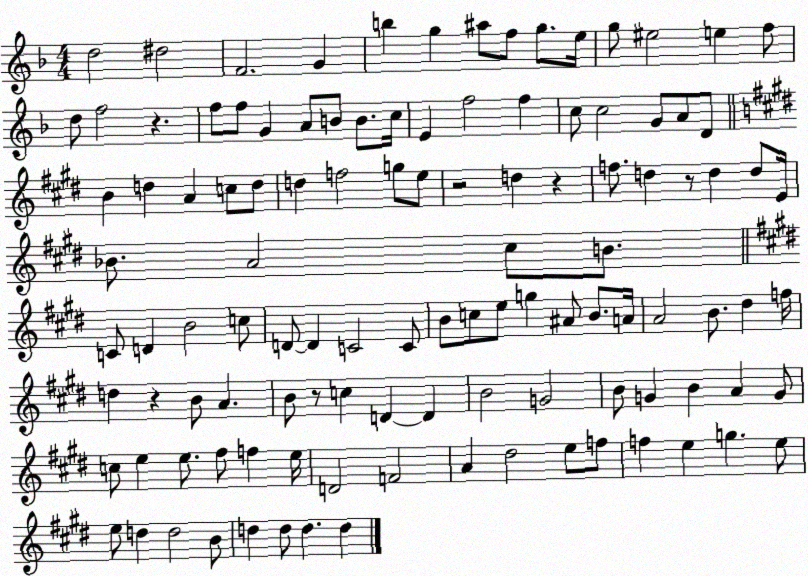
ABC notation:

X:1
T:
M:4/4
L:1/8
K:F
d4 ^d4 | F6 G2 | =b2 g2 ^a f g3/2 e/2 | g ^e4 =e2 f |
d f4 z3 | f f G2 A =B =B3/2 c/2 | E2 f4 f2 | c c4 G A D ||
K:E
B2 =d2 A2 =c =d | =d2 =f4 =g e | z4 =d2 z2 | =f3/2 =d2 z =d2 =d E/2 |
_B3/2 A4 c =B3/2 ||
K:E
=C =D2 B4 =c | =D- =D2 =C4 =C | B =c e =g2 ^A B3/2 =A/2 | A4 B3/2 d2 =f/2 |
=d2 z2 B A3 | B z =c2 =D2- =D2 | B4 =G4 | B =G2 B2 A2 =G |
=c e2 e3/2 f =f2 e/2 | =D4 =F4 | A2 d4 e =f | =f2 e2 =g3 e |
e =d2 =d4 B | =d2 =d =d3 =d2 |]